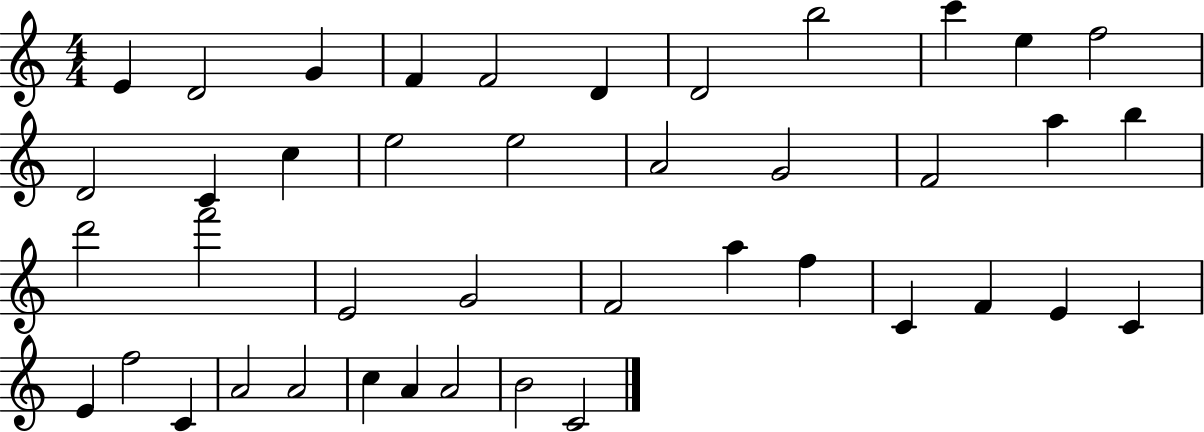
{
  \clef treble
  \numericTimeSignature
  \time 4/4
  \key c \major
  e'4 d'2 g'4 | f'4 f'2 d'4 | d'2 b''2 | c'''4 e''4 f''2 | \break d'2 c'4 c''4 | e''2 e''2 | a'2 g'2 | f'2 a''4 b''4 | \break d'''2 f'''2 | e'2 g'2 | f'2 a''4 f''4 | c'4 f'4 e'4 c'4 | \break e'4 f''2 c'4 | a'2 a'2 | c''4 a'4 a'2 | b'2 c'2 | \break \bar "|."
}